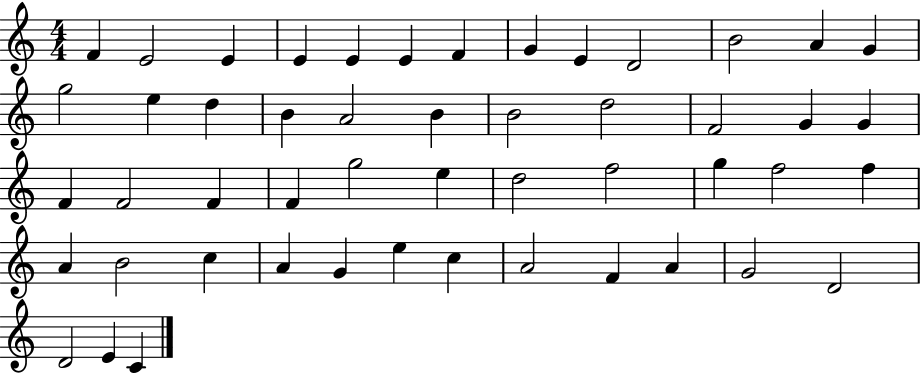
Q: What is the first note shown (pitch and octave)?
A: F4